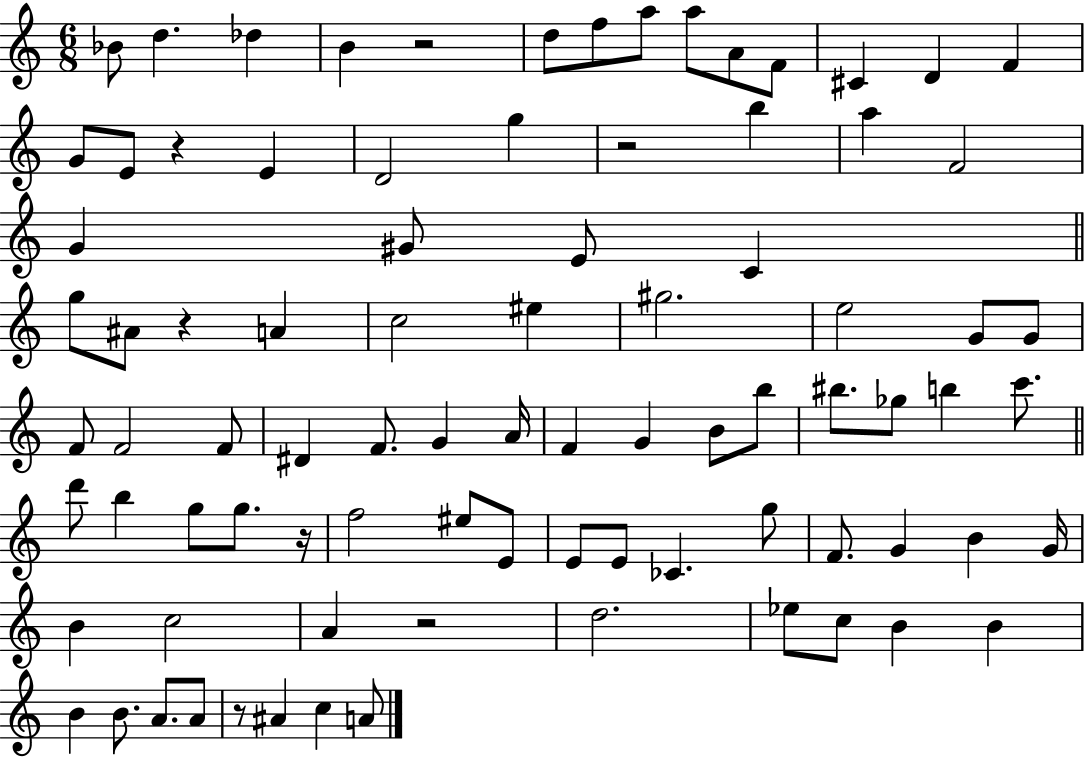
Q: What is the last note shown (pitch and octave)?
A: A4